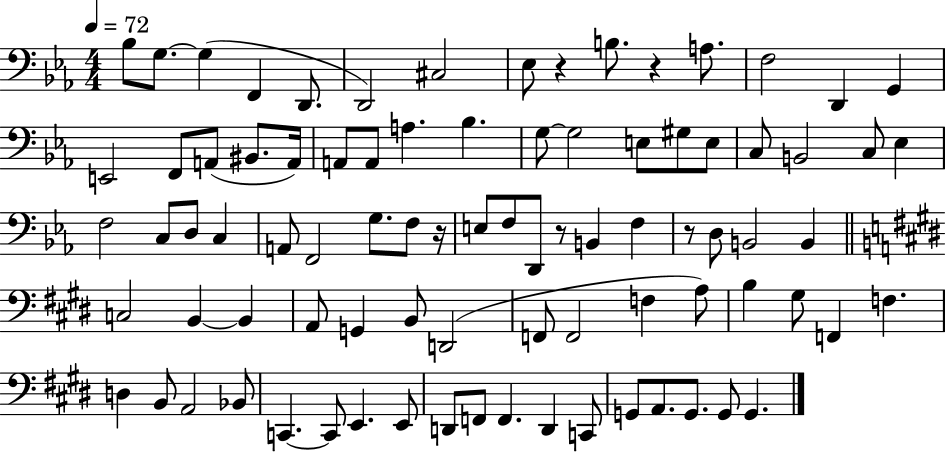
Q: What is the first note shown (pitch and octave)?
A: Bb3